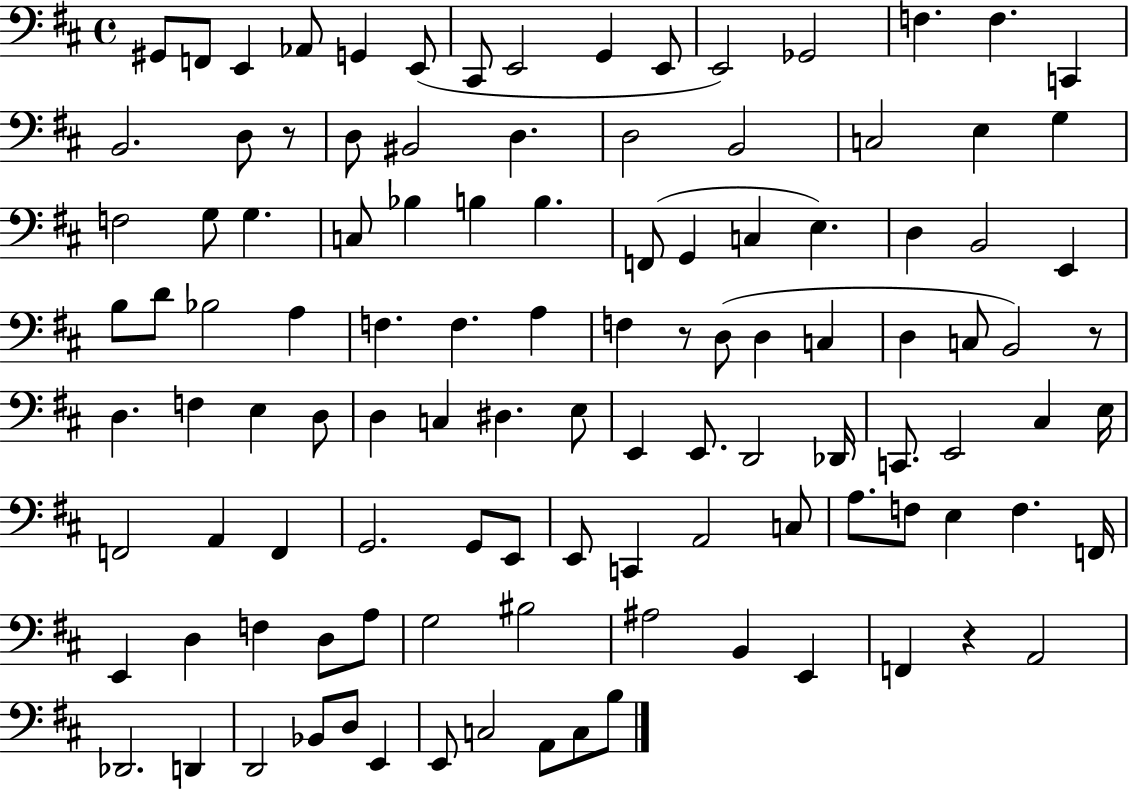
{
  \clef bass
  \time 4/4
  \defaultTimeSignature
  \key d \major
  gis,8 f,8 e,4 aes,8 g,4 e,8( | cis,8 e,2 g,4 e,8 | e,2) ges,2 | f4. f4. c,4 | \break b,2. d8 r8 | d8 bis,2 d4. | d2 b,2 | c2 e4 g4 | \break f2 g8 g4. | c8 bes4 b4 b4. | f,8( g,4 c4 e4.) | d4 b,2 e,4 | \break b8 d'8 bes2 a4 | f4. f4. a4 | f4 r8 d8( d4 c4 | d4 c8 b,2) r8 | \break d4. f4 e4 d8 | d4 c4 dis4. e8 | e,4 e,8. d,2 des,16 | c,8. e,2 cis4 e16 | \break f,2 a,4 f,4 | g,2. g,8 e,8 | e,8 c,4 a,2 c8 | a8. f8 e4 f4. f,16 | \break e,4 d4 f4 d8 a8 | g2 bis2 | ais2 b,4 e,4 | f,4 r4 a,2 | \break des,2. d,4 | d,2 bes,8 d8 e,4 | e,8 c2 a,8 c8 b8 | \bar "|."
}